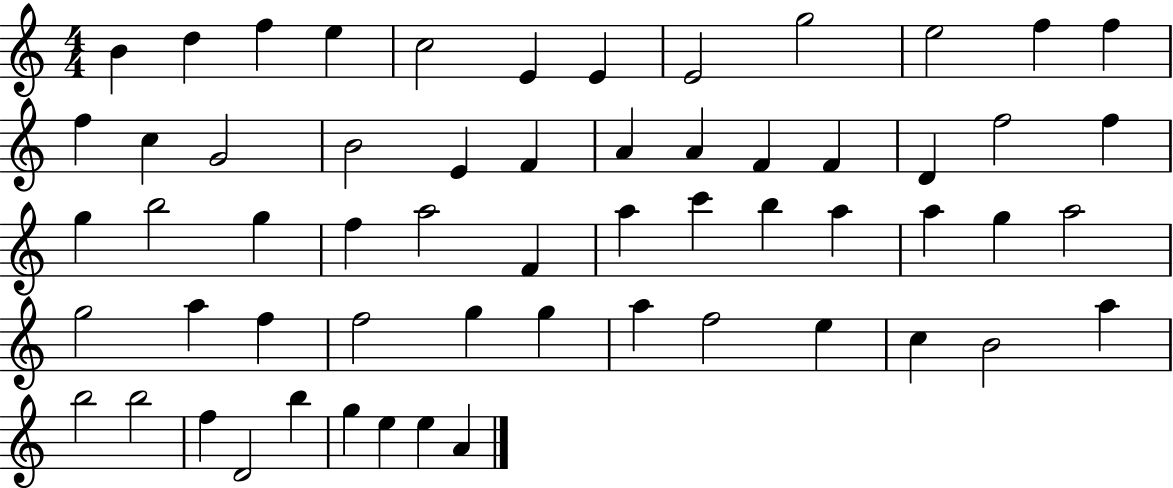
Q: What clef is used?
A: treble